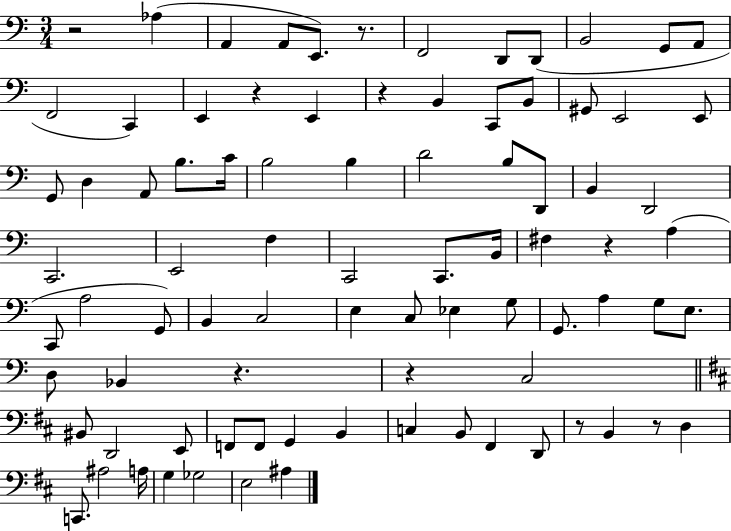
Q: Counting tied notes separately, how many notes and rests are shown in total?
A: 85